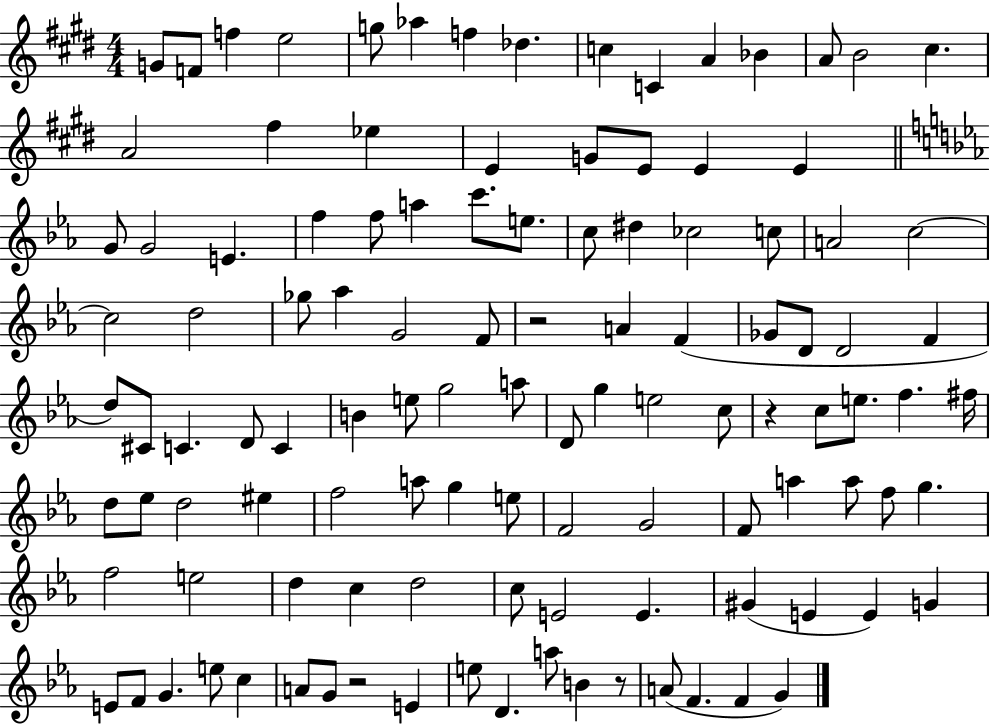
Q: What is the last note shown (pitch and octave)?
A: G4